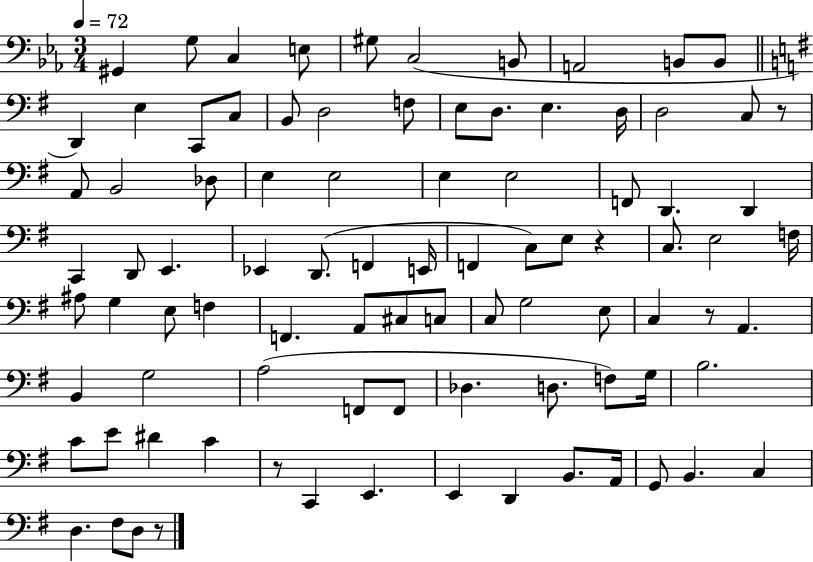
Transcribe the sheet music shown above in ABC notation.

X:1
T:
M:3/4
L:1/8
Q:1/4=72
K:Eb clef=bass
^G,,2 =G, C,2 =E, | ^G, (C,4 =B,, | =A,,4 =B,, =B,, ||
K:Em clef=bass
D,,2) E,2 C,, C, | B,, D,4 =F, | E, D,3/2 E,3 D,/2 | D,4 C, z |
A,, B,,4 _D, | E,2 E,4 | E,2 E,4 | =F,, D,,3 D,,2 |
C,,2 D,, E,,3 | _E,,2 (D,,3/2 =F,,2 =E,,/2 | =F,,2 C,) E, z2 | C,3/2 E,4 =F,/2 |
^A, G,2 E, =F,2 | =F,,3 A,, ^C, =C, | C, G,4 E, | C,2 z A,,3 |
B,,2 G,4 | (A,4 =F,, =F,, | _D,3 =D,3/2 =F,) G,/2 | B,6 |
C E ^D2 C2 | z C,,2 E,,3 | E,,2 D,,2 B,,3/2 A,,/2 | G,, B,,3 C,2 |
D,3 F, D, z |]